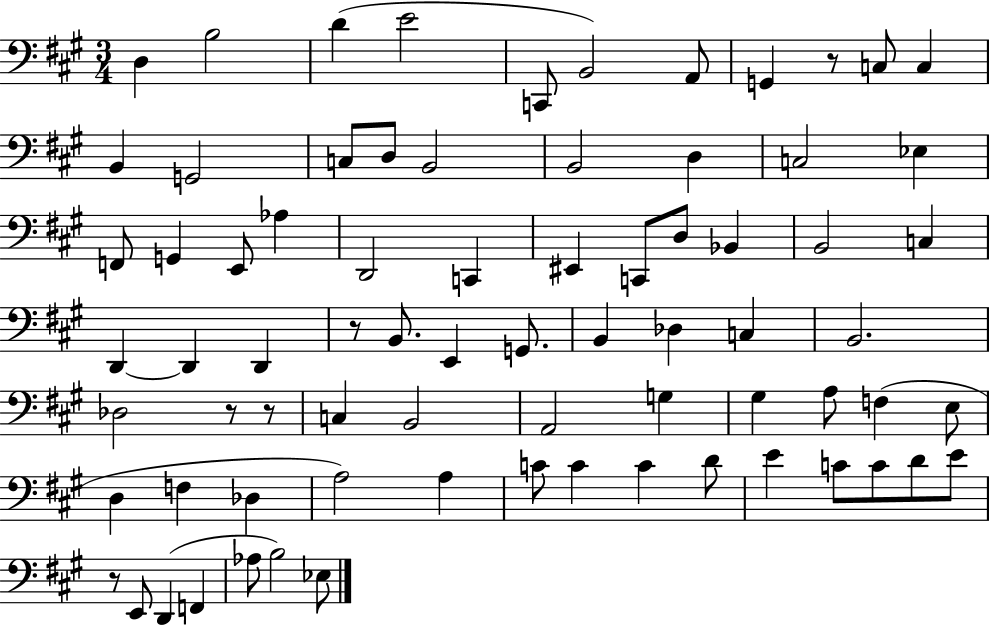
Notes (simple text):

D3/q B3/h D4/q E4/h C2/e B2/h A2/e G2/q R/e C3/e C3/q B2/q G2/h C3/e D3/e B2/h B2/h D3/q C3/h Eb3/q F2/e G2/q E2/e Ab3/q D2/h C2/q E#2/q C2/e D3/e Bb2/q B2/h C3/q D2/q D2/q D2/q R/e B2/e. E2/q G2/e. B2/q Db3/q C3/q B2/h. Db3/h R/e R/e C3/q B2/h A2/h G3/q G#3/q A3/e F3/q E3/e D3/q F3/q Db3/q A3/h A3/q C4/e C4/q C4/q D4/e E4/q C4/e C4/e D4/e E4/e R/e E2/e D2/q F2/q Ab3/e B3/h Eb3/e